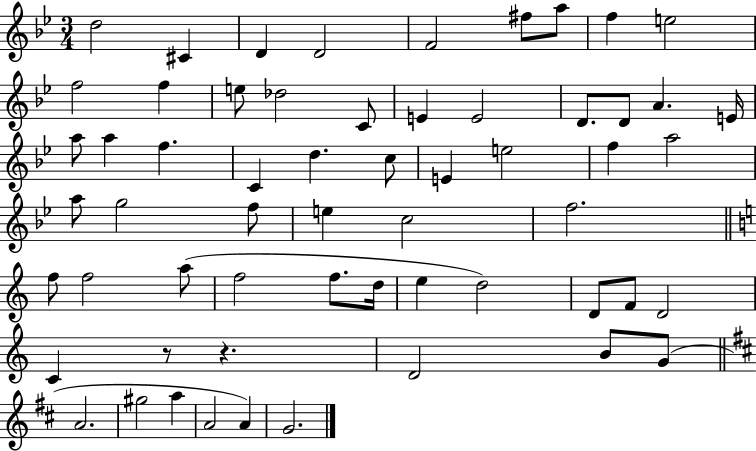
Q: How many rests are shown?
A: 2